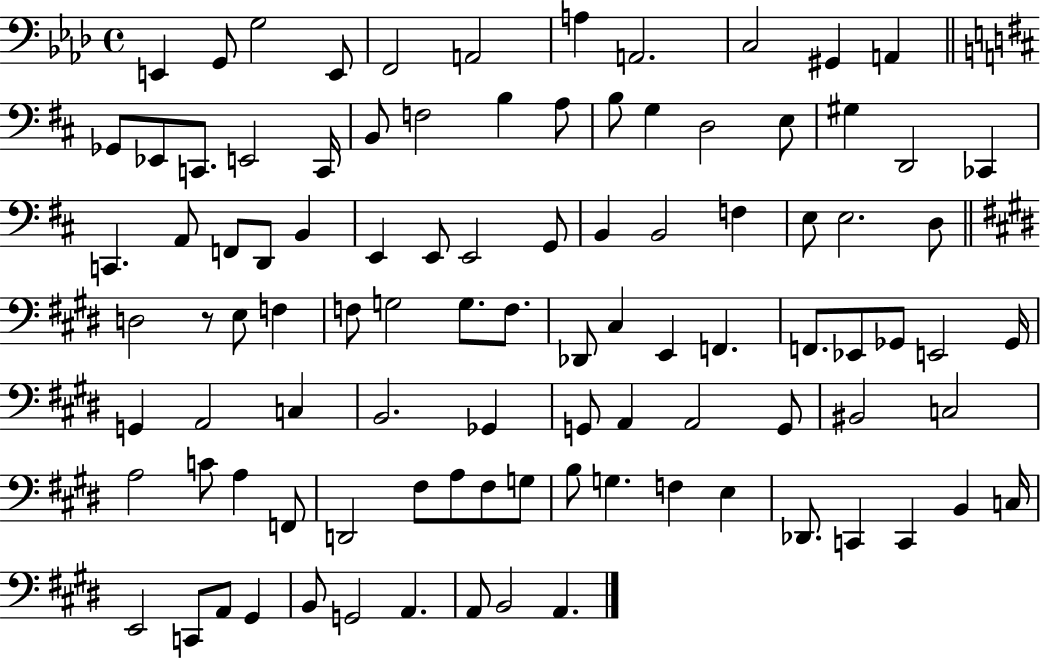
{
  \clef bass
  \time 4/4
  \defaultTimeSignature
  \key aes \major
  e,4 g,8 g2 e,8 | f,2 a,2 | a4 a,2. | c2 gis,4 a,4 | \break \bar "||" \break \key d \major ges,8 ees,8 c,8. e,2 c,16 | b,8 f2 b4 a8 | b8 g4 d2 e8 | gis4 d,2 ces,4 | \break c,4. a,8 f,8 d,8 b,4 | e,4 e,8 e,2 g,8 | b,4 b,2 f4 | e8 e2. d8 | \break \bar "||" \break \key e \major d2 r8 e8 f4 | f8 g2 g8. f8. | des,8 cis4 e,4 f,4. | f,8. ees,8 ges,8 e,2 ges,16 | \break g,4 a,2 c4 | b,2. ges,4 | g,8 a,4 a,2 g,8 | bis,2 c2 | \break a2 c'8 a4 f,8 | d,2 fis8 a8 fis8 g8 | b8 g4. f4 e4 | des,8. c,4 c,4 b,4 c16 | \break e,2 c,8 a,8 gis,4 | b,8 g,2 a,4. | a,8 b,2 a,4. | \bar "|."
}